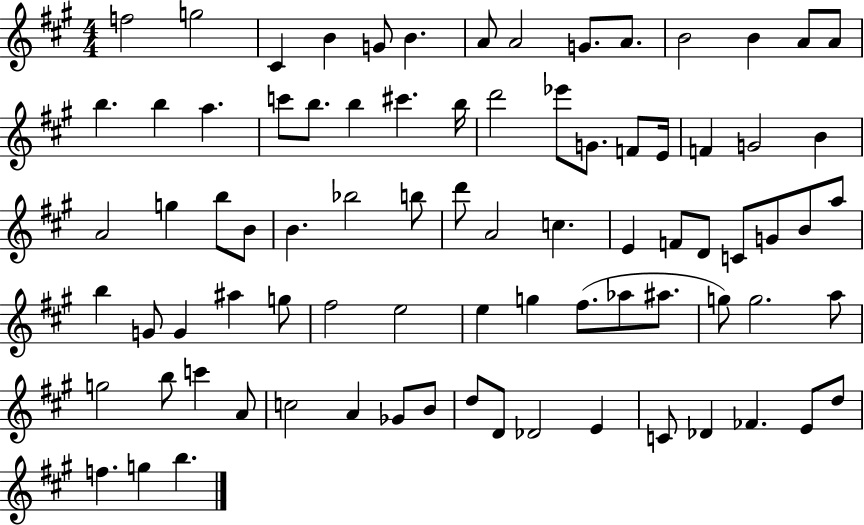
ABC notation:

X:1
T:
M:4/4
L:1/8
K:A
=f4 =g4 | C2 B2 =G B3 | A A4 =G3/2 A3/2 | B4 B2 A A |
b3 b2 a3 | =c' b3/2 b2 ^c'3 b/2 | d'4 _e' =G3/2 =F =E/2 | =F2 =G4 B2 |
A4 =g2 b B | B3 _b4 =b | d' A4 =c3 | E2 =F D =C =G B a |
b2 =G =G2 ^a2 =g | f4 e4 | e2 =g2 (f3/2 _a ^a3/2 | =g) =g6 a |
=g4 b =c'2 A | =c4 A2 _G B | d D _D4 E2 | =C _D2 _F3 E =d |
=f3 =g2 b3 |]